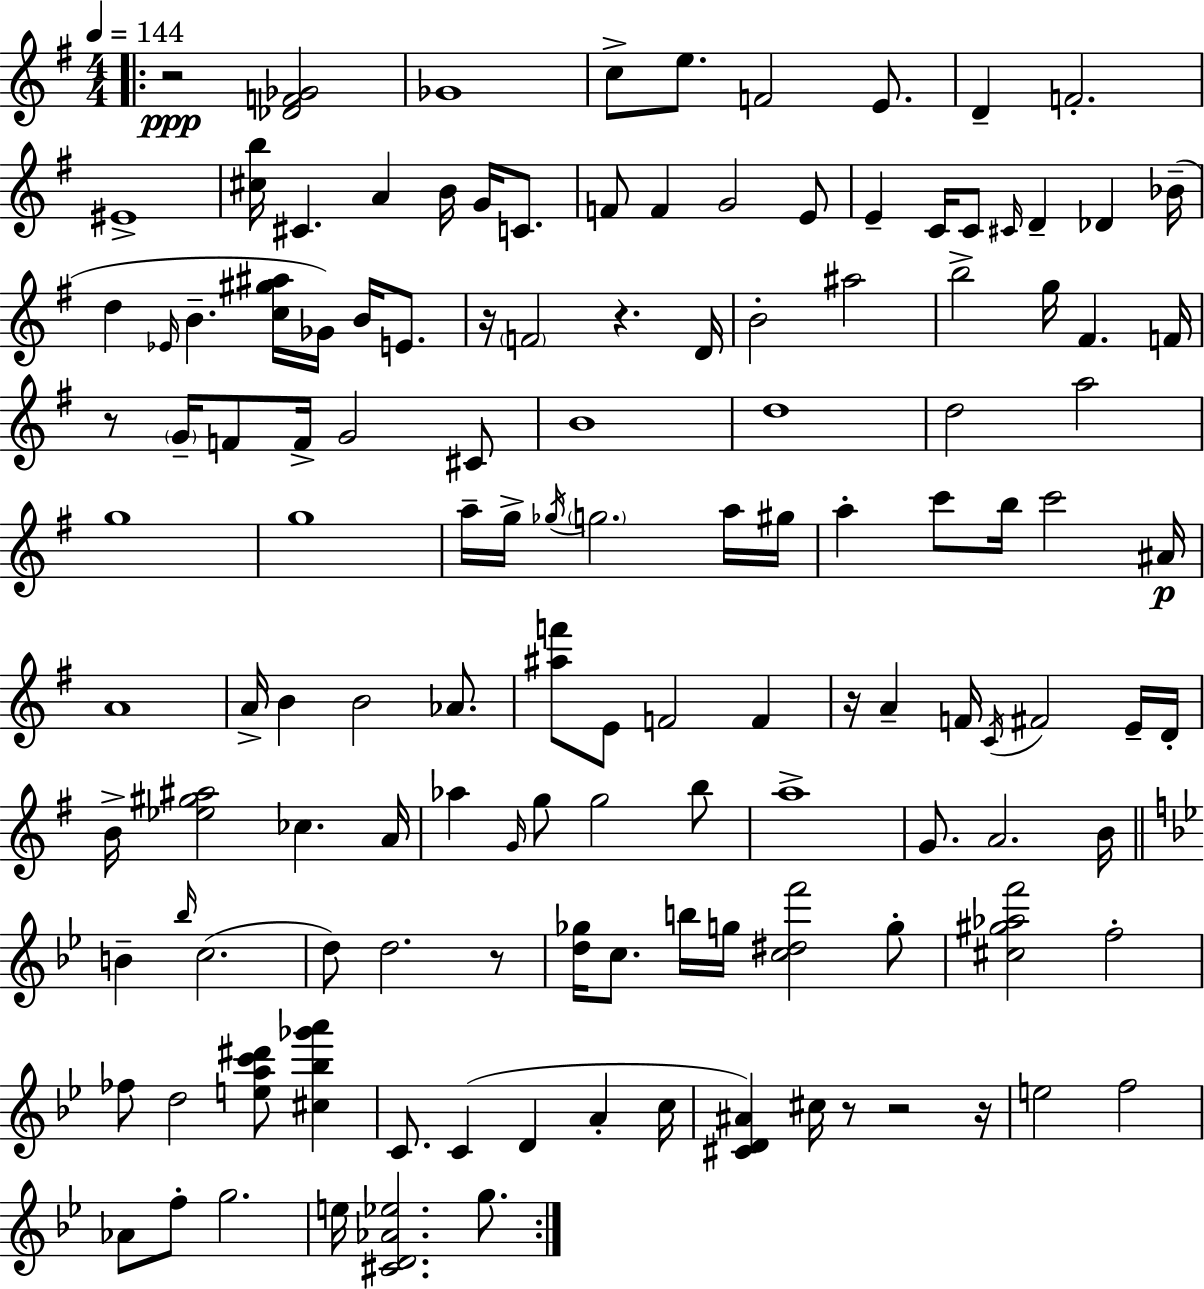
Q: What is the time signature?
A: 4/4